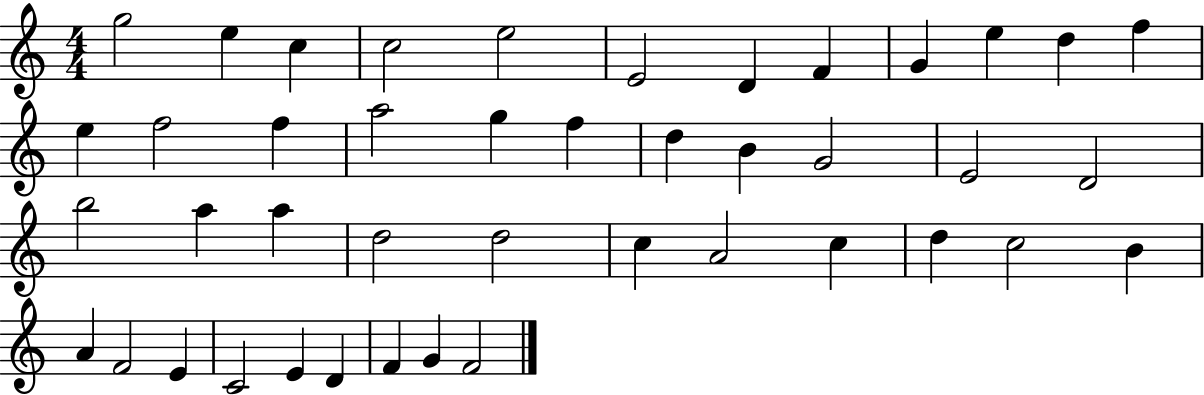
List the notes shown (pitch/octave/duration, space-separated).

G5/h E5/q C5/q C5/h E5/h E4/h D4/q F4/q G4/q E5/q D5/q F5/q E5/q F5/h F5/q A5/h G5/q F5/q D5/q B4/q G4/h E4/h D4/h B5/h A5/q A5/q D5/h D5/h C5/q A4/h C5/q D5/q C5/h B4/q A4/q F4/h E4/q C4/h E4/q D4/q F4/q G4/q F4/h